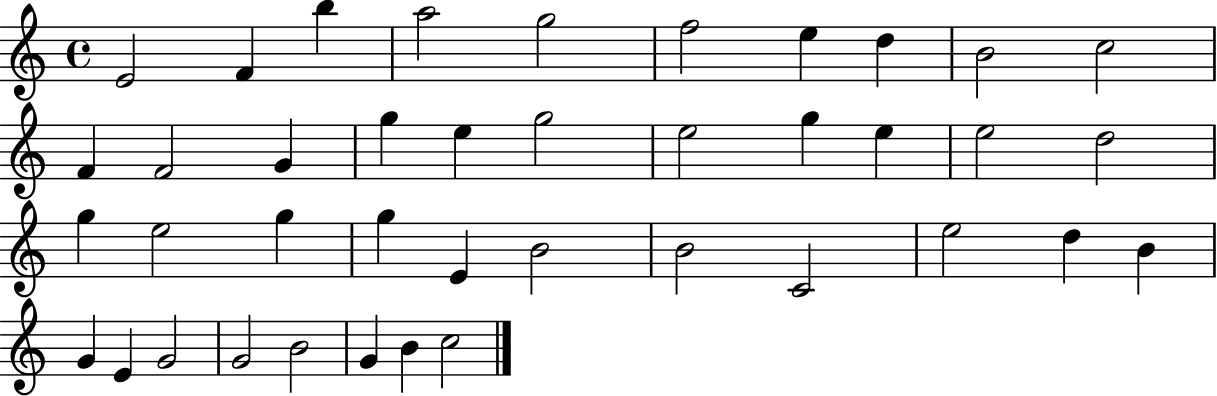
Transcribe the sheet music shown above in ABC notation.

X:1
T:
M:C
L:1/8
K:C
E4 F2 b2 | a4 g4 | f4 e2 d2 | B4 c4 |
F2 F4 G2 | g2 e2 g4 | e4 g2 e2 | e4 d4 |
g2 e4 g2 | g2 E2 B4 | B4 C4 | e4 d2 B2 |
G2 E2 G4 | G4 B4 | G2 B2 c4 |]